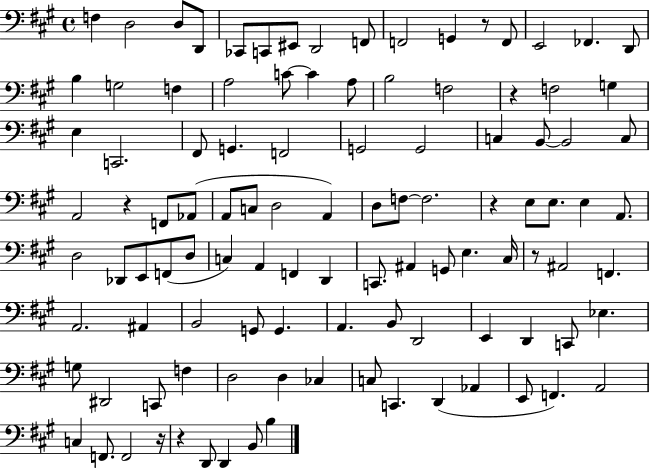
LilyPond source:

{
  \clef bass
  \time 4/4
  \defaultTimeSignature
  \key a \major
  f4 d2 d8 d,8 | ces,8 c,8 eis,8 d,2 f,8 | f,2 g,4 r8 f,8 | e,2 fes,4. d,8 | \break b4 g2 f4 | a2 c'8~ c'4 a8 | b2 f2 | r4 f2 g4 | \break e4 c,2. | fis,8 g,4. f,2 | g,2 g,2 | c4 b,8~ b,2 c8 | \break a,2 r4 f,8 aes,8( | a,8 c8 d2 a,4) | d8 f8~ f2. | r4 e8 e8. e4 a,8. | \break d2 des,8 e,8 f,8( d8 | c4) a,4 f,4 d,4 | c,8. ais,4 g,8 e4. cis16 | r8 ais,2 f,4. | \break a,2. ais,4 | b,2 g,8 g,4. | a,4. b,8 d,2 | e,4 d,4 c,8 ees4. | \break g8 dis,2 c,8 f4 | d2 d4 ces4 | c8 c,4. d,4( aes,4 | e,8 f,4.) a,2 | \break c4 f,8. f,2 r16 | r4 d,8 d,4 b,8 b4 | \bar "|."
}